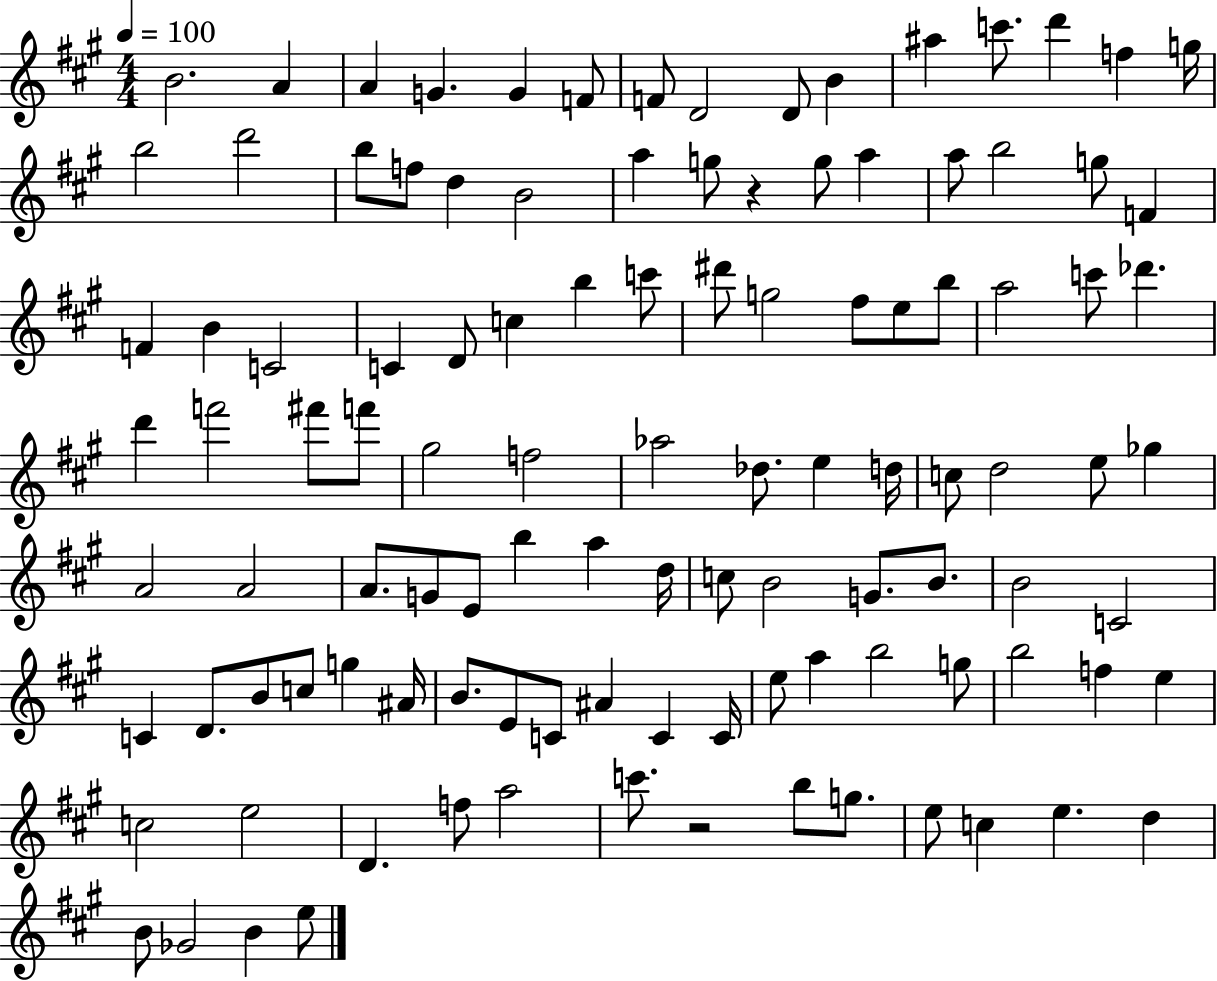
{
  \clef treble
  \numericTimeSignature
  \time 4/4
  \key a \major
  \tempo 4 = 100
  b'2. a'4 | a'4 g'4. g'4 f'8 | f'8 d'2 d'8 b'4 | ais''4 c'''8. d'''4 f''4 g''16 | \break b''2 d'''2 | b''8 f''8 d''4 b'2 | a''4 g''8 r4 g''8 a''4 | a''8 b''2 g''8 f'4 | \break f'4 b'4 c'2 | c'4 d'8 c''4 b''4 c'''8 | dis'''8 g''2 fis''8 e''8 b''8 | a''2 c'''8 des'''4. | \break d'''4 f'''2 fis'''8 f'''8 | gis''2 f''2 | aes''2 des''8. e''4 d''16 | c''8 d''2 e''8 ges''4 | \break a'2 a'2 | a'8. g'8 e'8 b''4 a''4 d''16 | c''8 b'2 g'8. b'8. | b'2 c'2 | \break c'4 d'8. b'8 c''8 g''4 ais'16 | b'8. e'8 c'8 ais'4 c'4 c'16 | e''8 a''4 b''2 g''8 | b''2 f''4 e''4 | \break c''2 e''2 | d'4. f''8 a''2 | c'''8. r2 b''8 g''8. | e''8 c''4 e''4. d''4 | \break b'8 ges'2 b'4 e''8 | \bar "|."
}